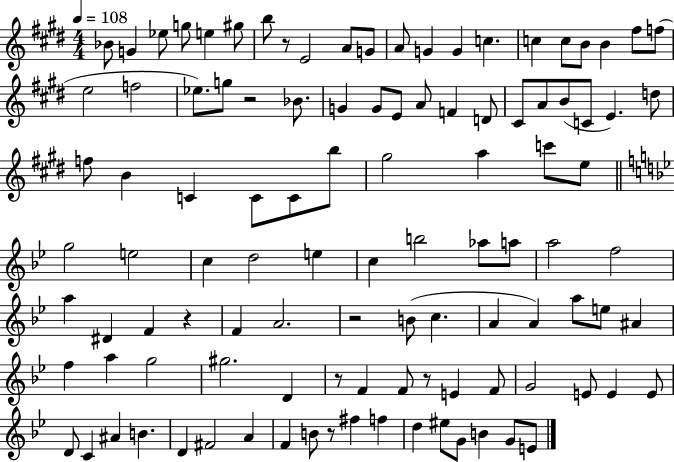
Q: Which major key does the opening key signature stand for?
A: E major